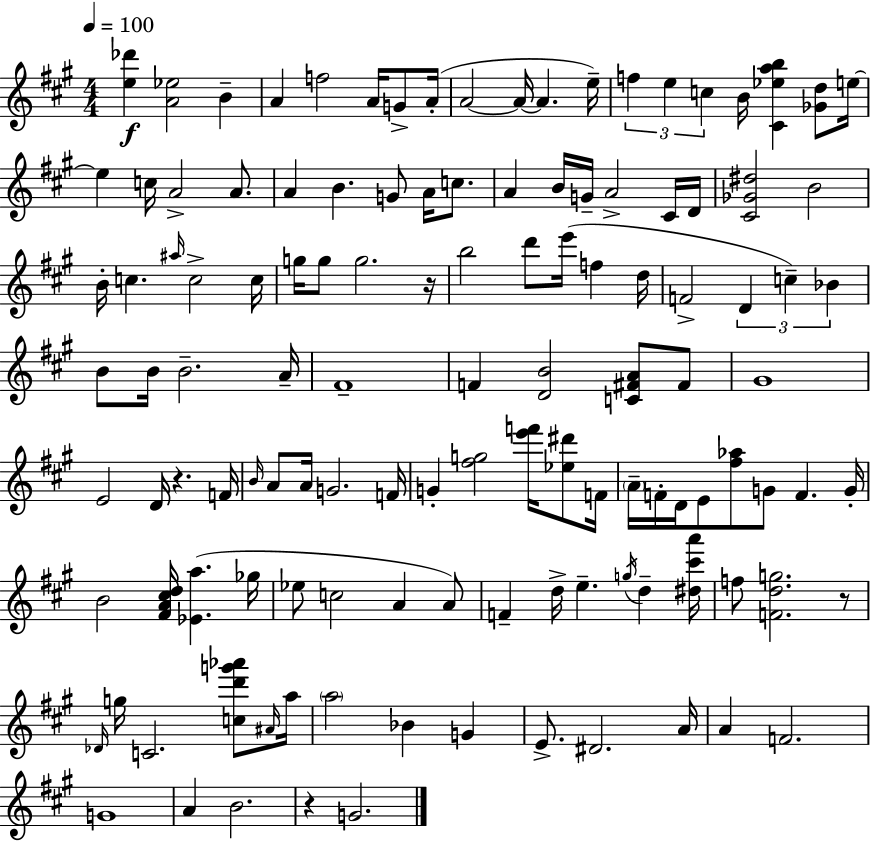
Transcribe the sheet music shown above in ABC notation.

X:1
T:
M:4/4
L:1/8
Q:1/4=100
K:A
!f![e_d']2 [A_e]4 !tenuto!B2 | A2 =f4 A/2 !accent!=G (.A/2 | A4- A/2- A3 !tenuto!e/2) | (3=f2 e2 =c2 B/2 [^C_eab]2 [_Gd] =e/2- |
e2 =c/2 !accent!A4 A3/2 | A2 B3 =G A/2 =c3/2 | A2 B/2 !tenuto!=G/2 !accent!A4 C/2 D/2 | [C_G^d]4 B4 |
.B/2 =c3 {^a/2} !accent!=c4 =c/2 | =g/2 =g =g6 z/2 | b4 d' (e'/2 =f2 d/2 | !accent!=F4 (3D2 !tenuto!=c2) _B2 |
B B/2 !tenuto!B6 !tenuto!A/2 | !tenuto!F8 | =F2 [DB]4 [=C^FA] ^F | G8 |
E4 D/2 z3 =F/2 | {B/2} A A/2 =G6 =F/2 | .=G2 [f=g]4 [e'=f']/2 [_e^d'] =F/2 | !tenuto!A/2 .=F/2 D/2 E [^f_a] =G =F3 .=G/2 |
B4 [FAcd]/2 ([_Ea]3 _g/2 | _e =c4 A2 A) | !tenuto!=F2 !accent!d/2 !tenuto!e3 {/=g/2} !tenuto!d2 [^dc'a']/2 | =f [=Fd=g]6 z |
{_D/2} =g/2 =C6 [=c=d'=g'_a'] {^A/2} =a/2 | a4 _B2 =G2 | !accent!E3/2 ^D6 A/2 | A2 =F6 |
=G8 | A2 B6 | z2 =G6 |]